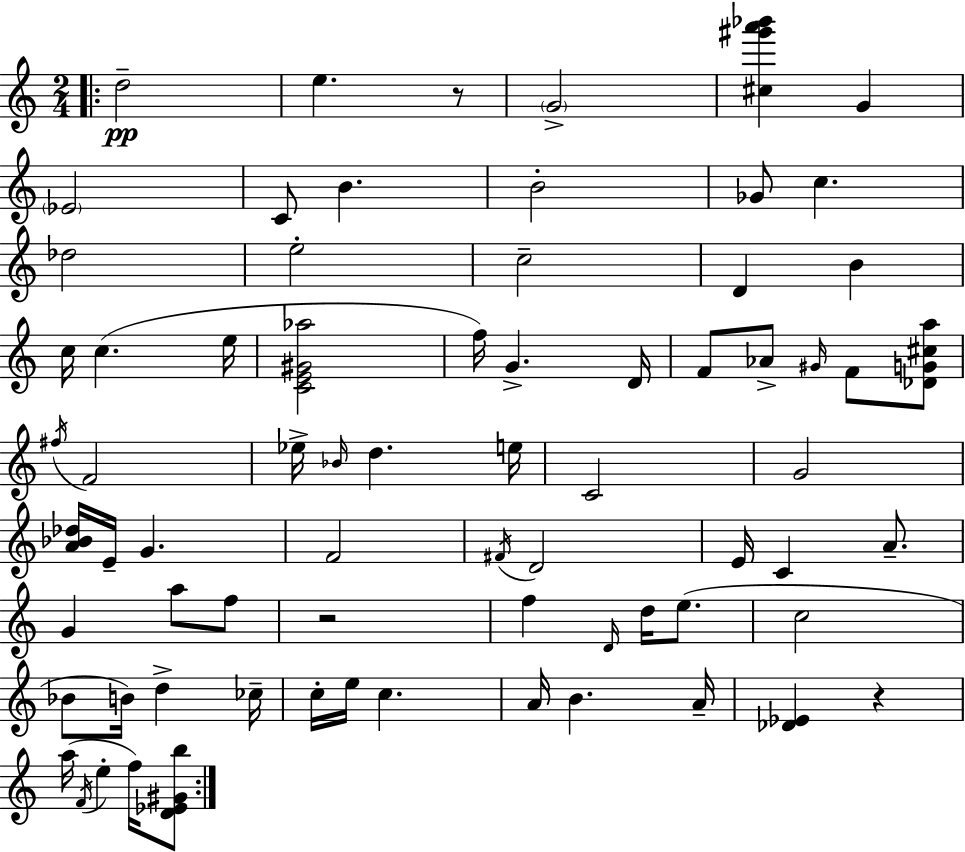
D5/h E5/q. R/e G4/h [C#5,G#6,A6,Bb6]/q G4/q Eb4/h C4/e B4/q. B4/h Gb4/e C5/q. Db5/h E5/h C5/h D4/q B4/q C5/s C5/q. E5/s [C4,E4,G#4,Ab5]/h F5/s G4/q. D4/s F4/e Ab4/e {G#4/s} F4/e [Db4,G4,C#5,A5]/e {F#5/s} F4/h Eb5/s {Bb4/s} D5/q. E5/s C4/h G4/h [A4,Bb4,Db5]/s E4/s G4/q. F4/h {F#4/s} D4/h E4/s C4/q A4/e. G4/q A5/e F5/e R/h F5/q {D4/s} D5/s E5/e. C5/h Bb4/e B4/s D5/q Cb5/s C5/s E5/s C5/q. A4/s B4/q. A4/s [Db4,Eb4]/q R/q A5/s {F4/s} E5/q F5/s [D4,Eb4,G#4,B5]/e